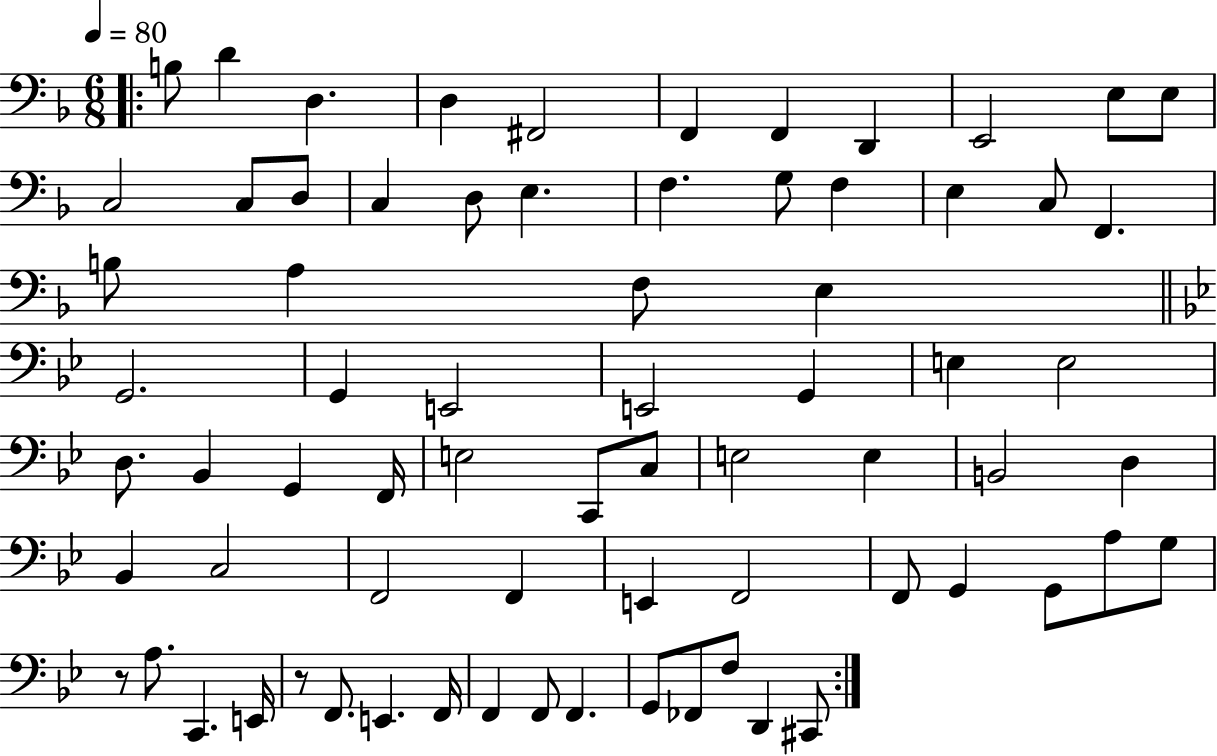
{
  \clef bass
  \numericTimeSignature
  \time 6/8
  \key f \major
  \tempo 4 = 80
  \repeat volta 2 { \bar ".|:" b8 d'4 d4. | d4 fis,2 | f,4 f,4 d,4 | e,2 e8 e8 | \break c2 c8 d8 | c4 d8 e4. | f4. g8 f4 | e4 c8 f,4. | \break b8 a4 f8 e4 | \bar "||" \break \key bes \major g,2. | g,4 e,2 | e,2 g,4 | e4 e2 | \break d8. bes,4 g,4 f,16 | e2 c,8 c8 | e2 e4 | b,2 d4 | \break bes,4 c2 | f,2 f,4 | e,4 f,2 | f,8 g,4 g,8 a8 g8 | \break r8 a8. c,4. e,16 | r8 f,8. e,4. f,16 | f,4 f,8 f,4. | g,8 fes,8 f8 d,4 cis,8 | \break }
}